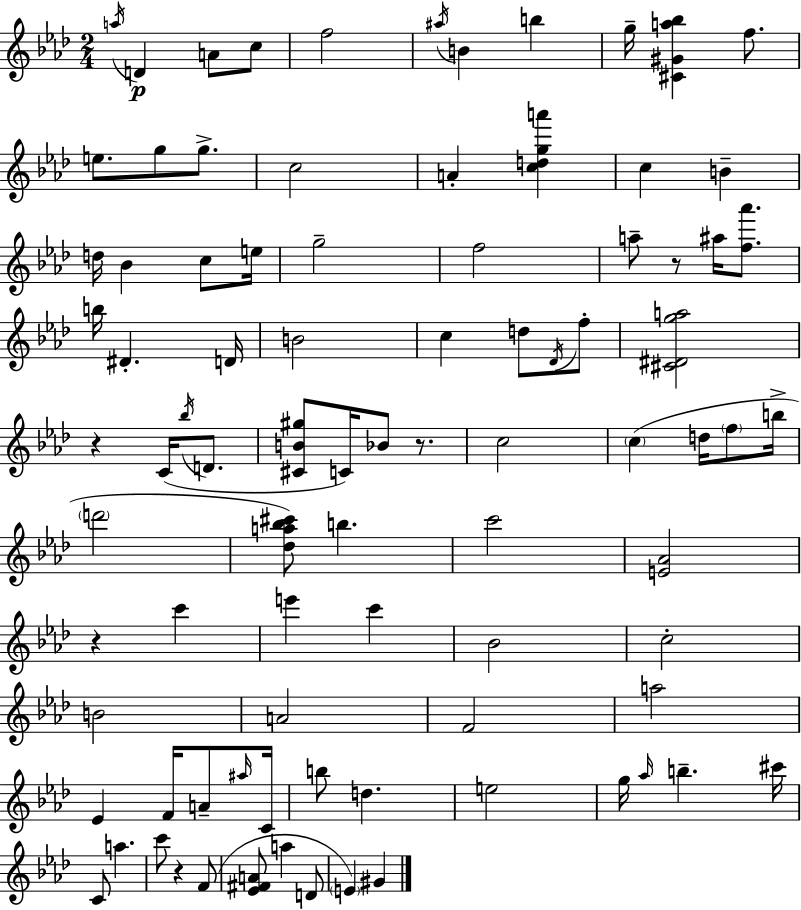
{A5/s} D4/q A4/e C5/e F5/h {A#5/s} B4/q B5/q G5/s [C#4,G#4,A5,Bb5]/q F5/e. E5/e. G5/e G5/e. C5/h A4/q [C5,D5,G5,A6]/q C5/q B4/q D5/s Bb4/q C5/e E5/s G5/h F5/h A5/e R/e A#5/s [F5,Ab6]/e. B5/s D#4/q. D4/s B4/h C5/q D5/e {Db4/s} F5/e [C#4,D#4,G5,A5]/h R/q C4/s {Bb5/s} D4/e. [C#4,B4,G#5]/e C4/s Bb4/e R/e. C5/h C5/q D5/s F5/e B5/s D6/h [Db5,A5,Bb5,C#6]/e B5/q. C6/h [E4,Ab4]/h R/q C6/q E6/q C6/q Bb4/h C5/h B4/h A4/h F4/h A5/h Eb4/q F4/s A4/e {A#5/s} C4/s B5/e D5/q. E5/h G5/s {Ab5/s} B5/q. C#6/s C4/e A5/q. C6/e R/q F4/e [Eb4,F#4,A4]/e A5/q D4/e E4/q G#4/q